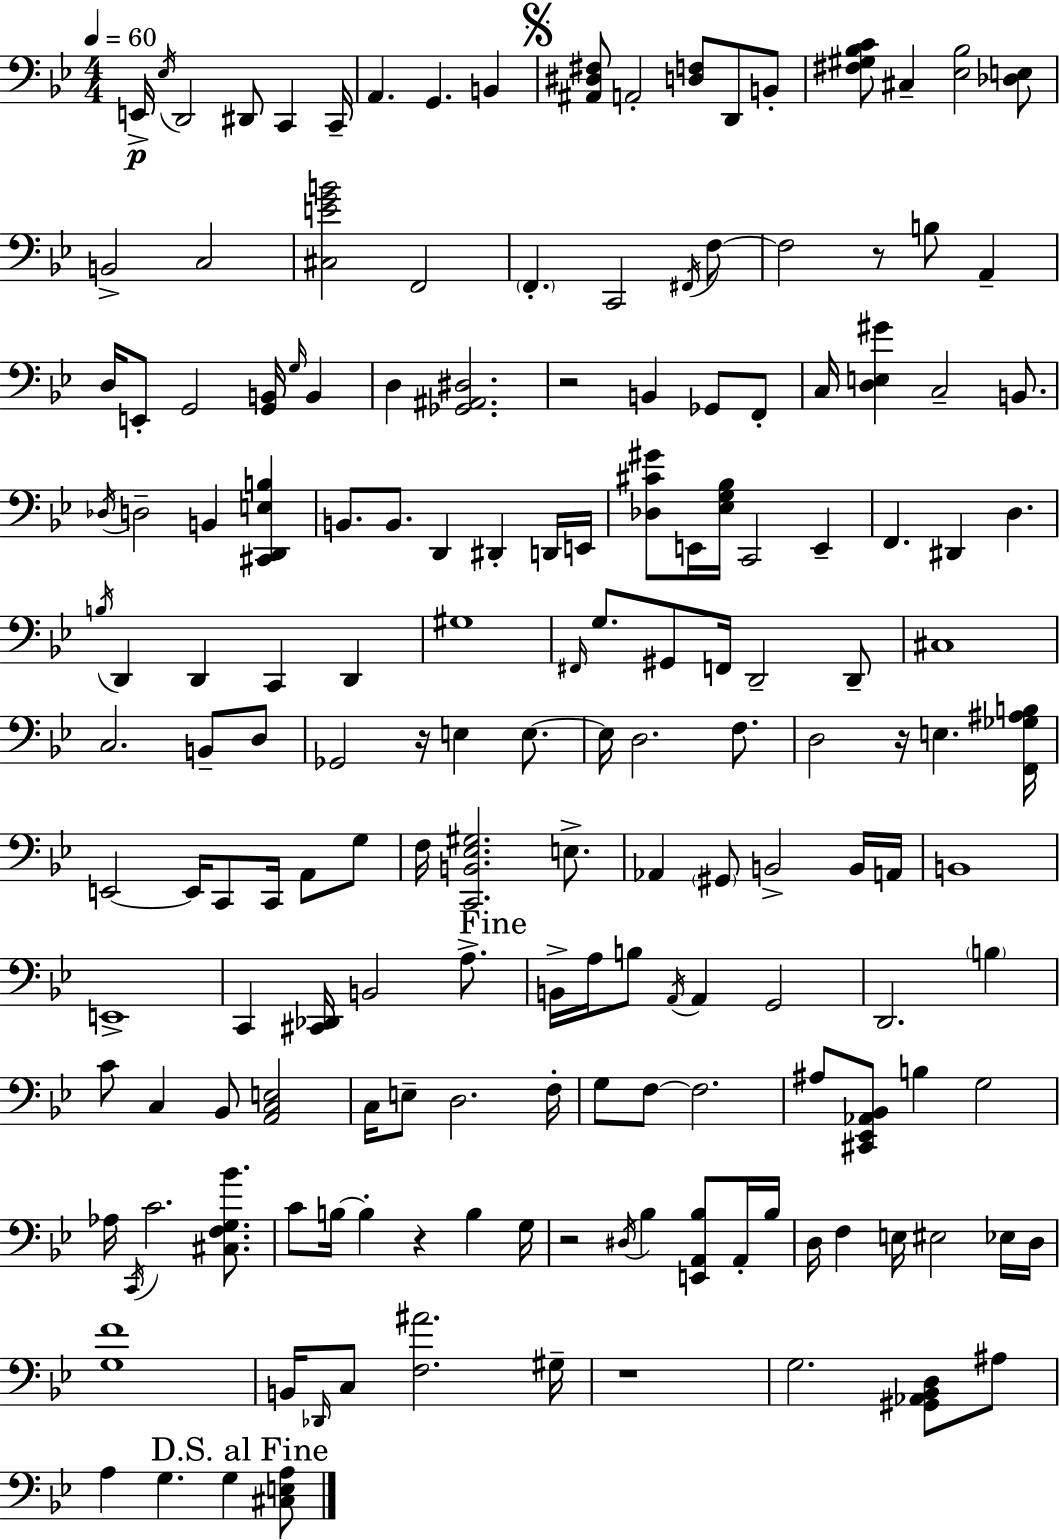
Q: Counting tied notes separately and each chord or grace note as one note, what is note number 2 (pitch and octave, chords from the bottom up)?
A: Eb3